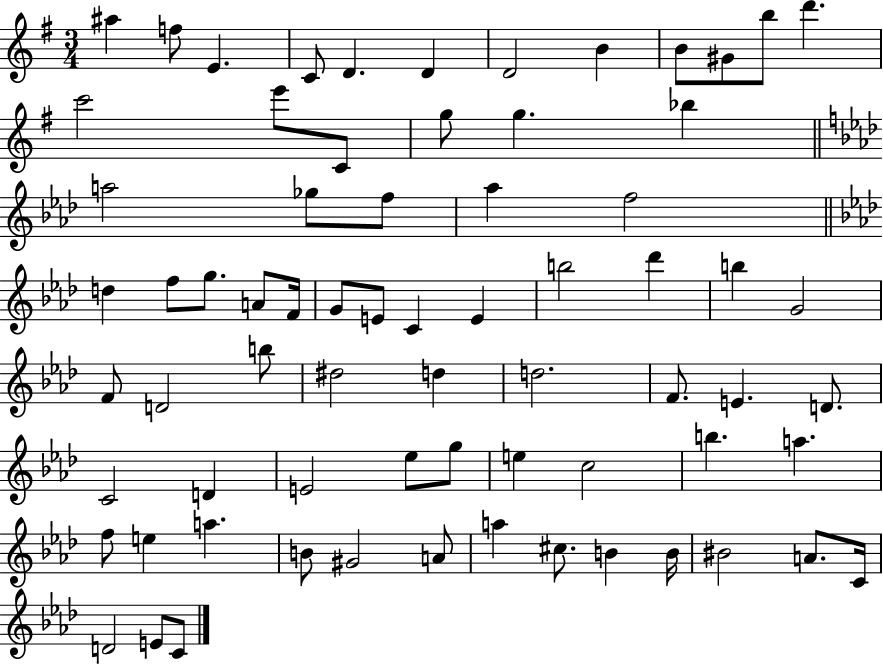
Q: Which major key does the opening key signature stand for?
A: G major